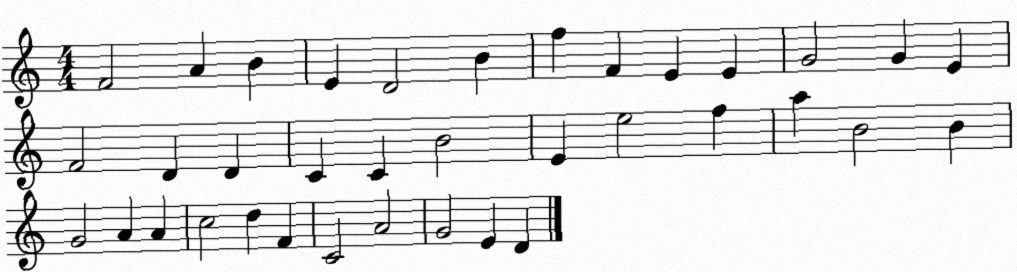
X:1
T:
M:4/4
L:1/8
K:C
F4 A2 B2 | E2 D4 B2 | f2 F2 E2 E2 | G4 G2 E2 |
F4 D2 D2 | C2 C2 B4 | E2 e4 f2 | a2 B4 B2 |
G4 A2 A2 | c4 d2 F2 | C4 A4 | G4 E2 D2 |]